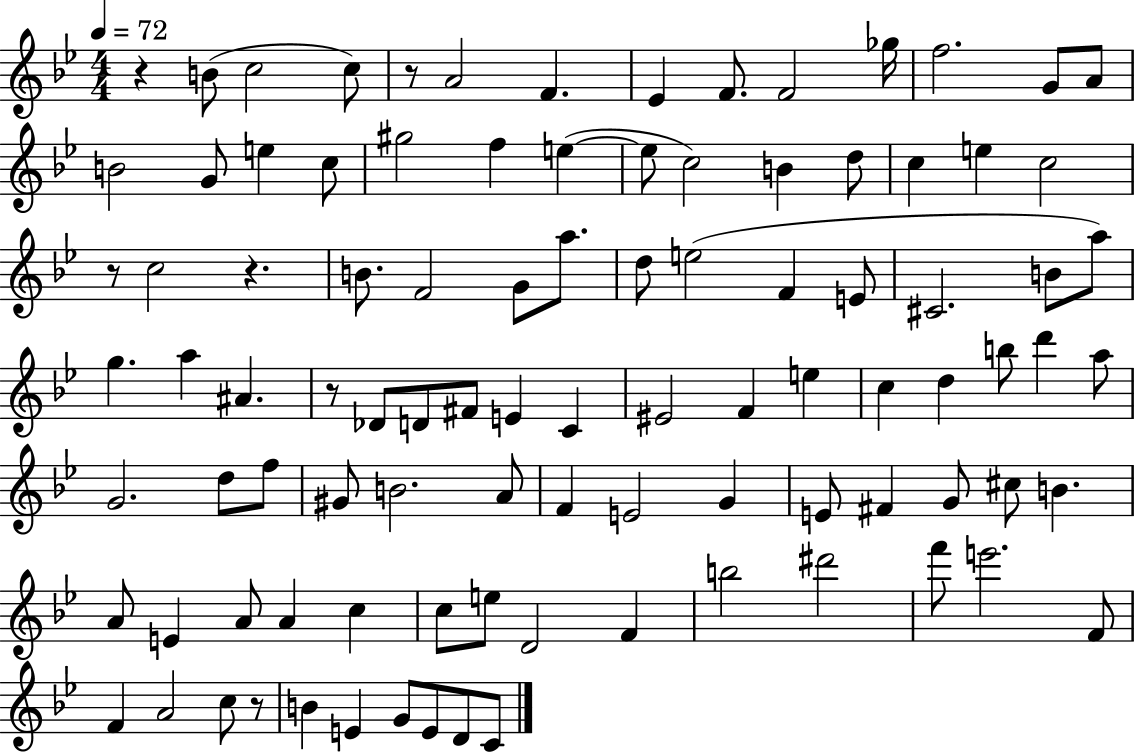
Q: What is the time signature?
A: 4/4